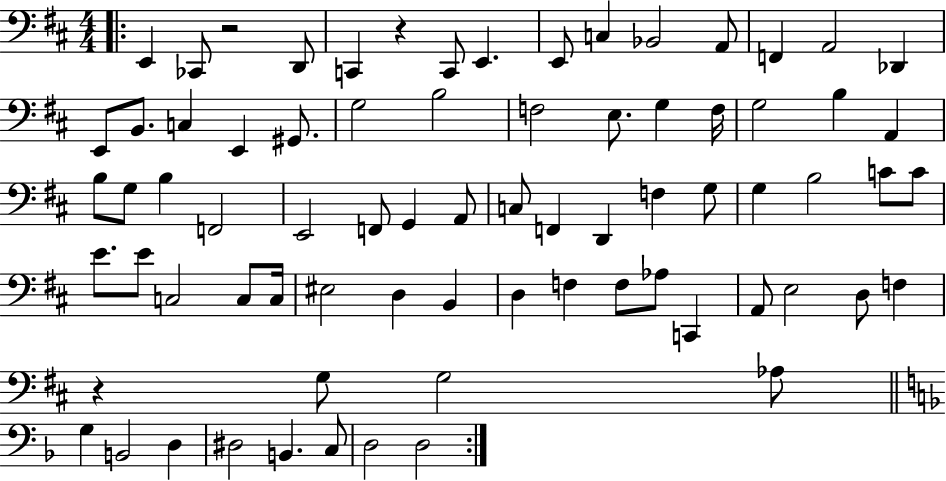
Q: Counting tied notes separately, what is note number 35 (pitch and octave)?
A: A2